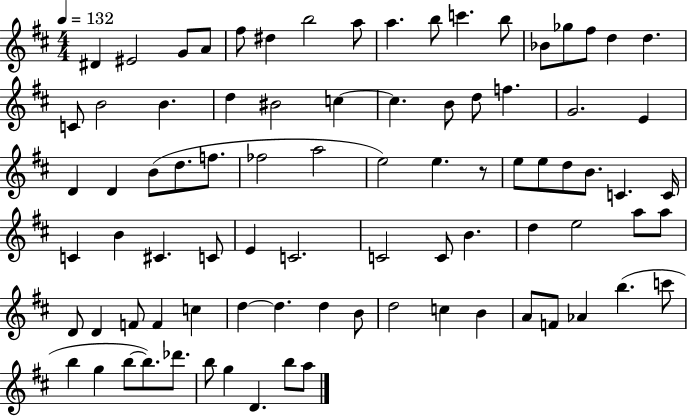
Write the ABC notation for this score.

X:1
T:
M:4/4
L:1/8
Q:1/4=132
K:D
^D2 ^E4 G A | f ^d2 b4 a | a3 b =c'3 b | _B _g f d2 d3 |
=C B4 B3 | d2 ^B4 =c2- | =c3 B d =f3 | G6 E2 |
D2 D2 (B d3/2 =f3/2 | _f4 a4 | e4) e3 z | e e d B3/2 =C3 =C/2 |
=C2 B2 ^C3 =C | E2 =C6 | =C4 =C B3 | d2 e4 a a |
D D2 =F =F2 =c2 | d2- d3 d2 B | d4 =c2 B2 | A =F _A2 (b3 =c' |
b2 g2 b- b3/2) _d'3/2 | b g2 D3 b a |]